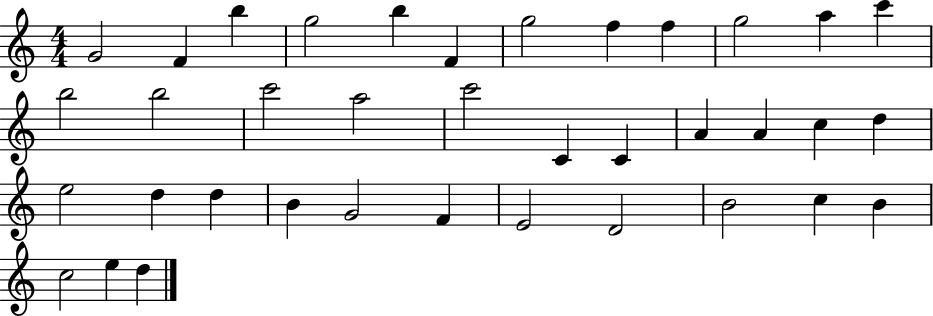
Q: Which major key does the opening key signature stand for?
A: C major